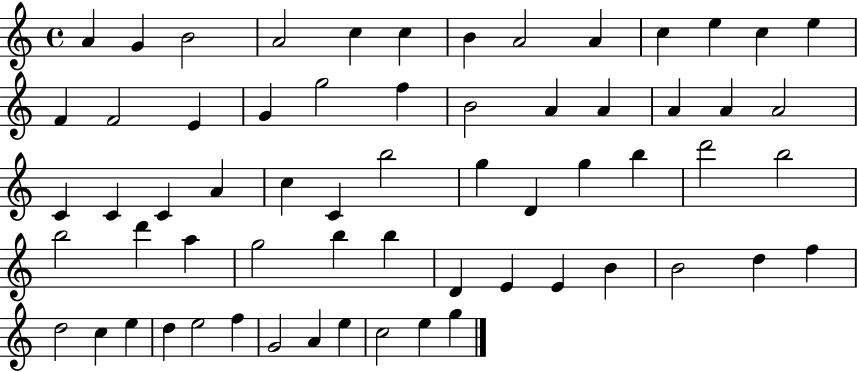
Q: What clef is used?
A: treble